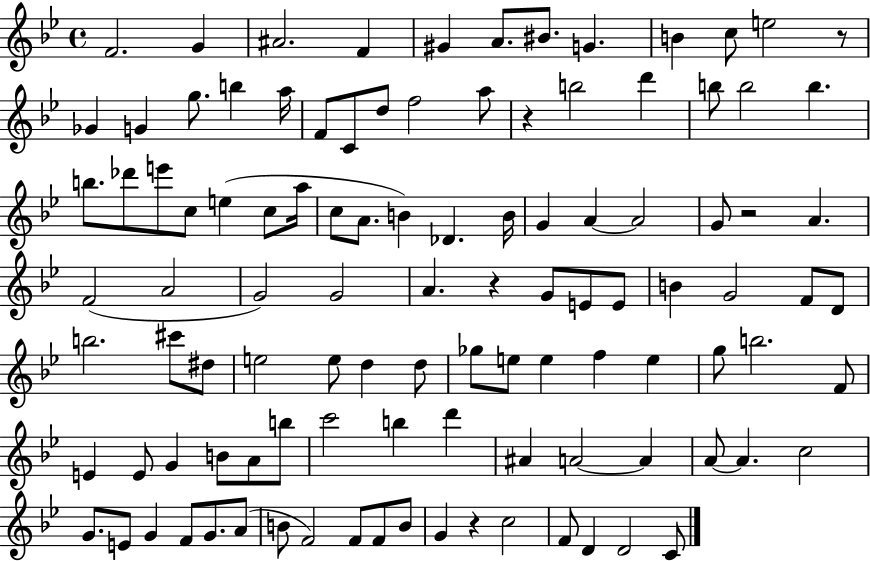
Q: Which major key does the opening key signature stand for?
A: Bb major